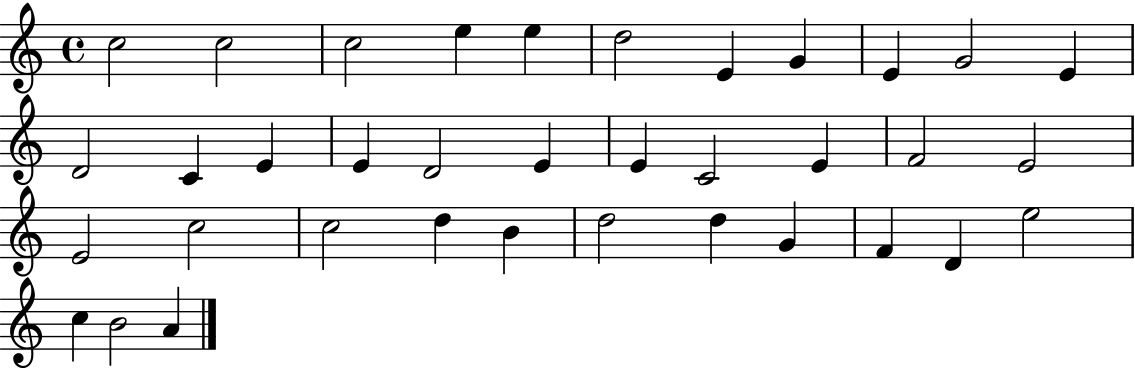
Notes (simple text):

C5/h C5/h C5/h E5/q E5/q D5/h E4/q G4/q E4/q G4/h E4/q D4/h C4/q E4/q E4/q D4/h E4/q E4/q C4/h E4/q F4/h E4/h E4/h C5/h C5/h D5/q B4/q D5/h D5/q G4/q F4/q D4/q E5/h C5/q B4/h A4/q